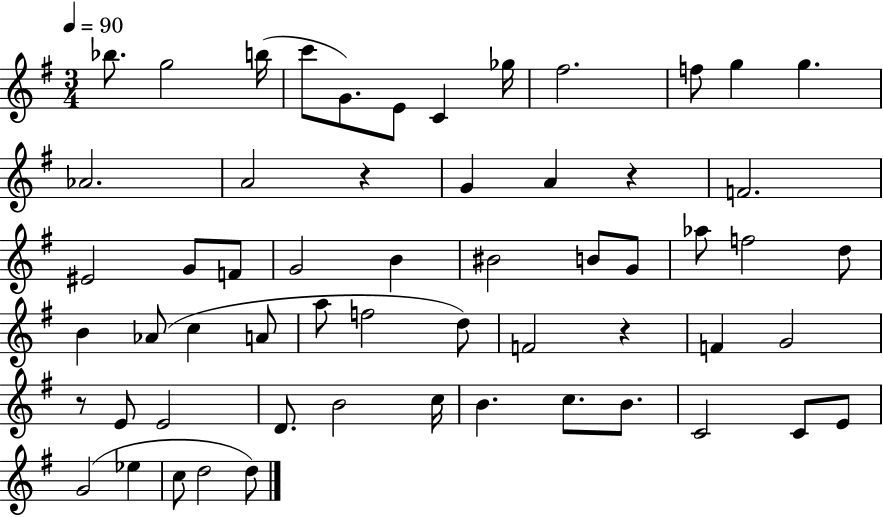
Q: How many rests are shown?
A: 4